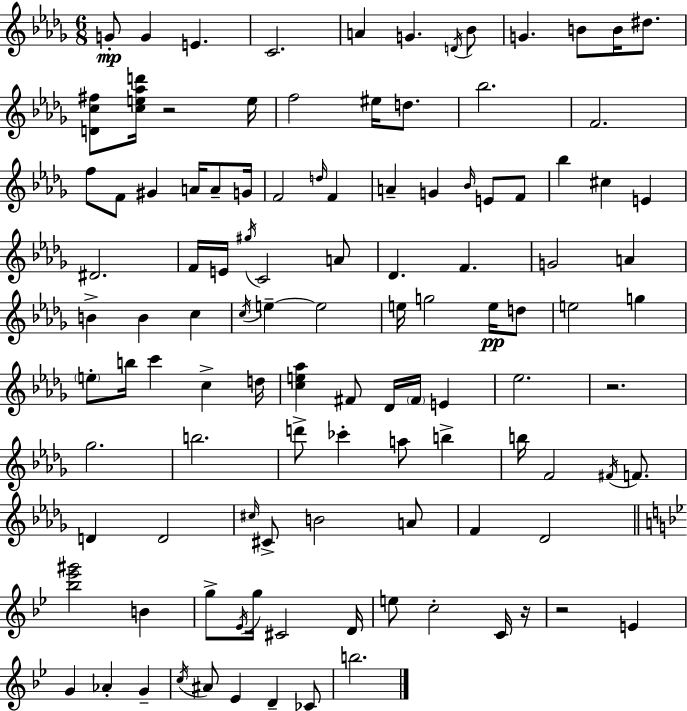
{
  \clef treble
  \numericTimeSignature
  \time 6/8
  \key bes \minor
  g'8-.\mp g'4 e'4. | c'2. | a'4 g'4. \acciaccatura { d'16 } bes'8 | g'4. b'8 b'16 dis''8. | \break <d' c'' fis''>8 <c'' e'' aes'' d'''>16 r2 e''16 | f''2 eis''16 d''8. | bes''2. | f'2. | \break f''8 f'8 gis'4 a'16 a'8-- g'16 | f'2 \grace { d''16 } f'4 | a'4-- g'4 \grace { bes'16 } e'8 f'8 | bes''4 cis''4 e'4 | \break dis'2. | f'16 e'16 \acciaccatura { gis''16 } c'2 a'8 | des'4. f'4. | g'2 a'4 | \break b'4-> b'4 c''4 | \acciaccatura { c''16 } e''4--~ e''2 | e''16 g''2 e''16\pp d''8 | e''2 g''4 | \break \parenthesize e''8-. b''16 c'''4 c''4-> d''16 | <c'' e'' aes''>4 fis'8 des'16 \parenthesize fis'16 e'4 | ees''2. | r2. | \break ges''2. | b''2. | d'''8-> ces'''4-. a''8 b''4-> | b''16 f'2 \acciaccatura { fis'16 } f'8. | \break d'4 d'2 | \grace { cis''16 } cis'8-> b'2 a'8 | f'4 des'2 | \bar "||" \break \key bes \major <bes'' ees''' gis'''>2 b'4 | g''8-> \acciaccatura { ees'16 } g''16 cis'2 d'16 | e''8 c''2-. c'16 r16 | r2 e'4 | \break g'4 aes'4-. g'4-- | \acciaccatura { c''16 } ais'8 ees'4 d'4-- ces'8 | b''2. | \bar "|."
}